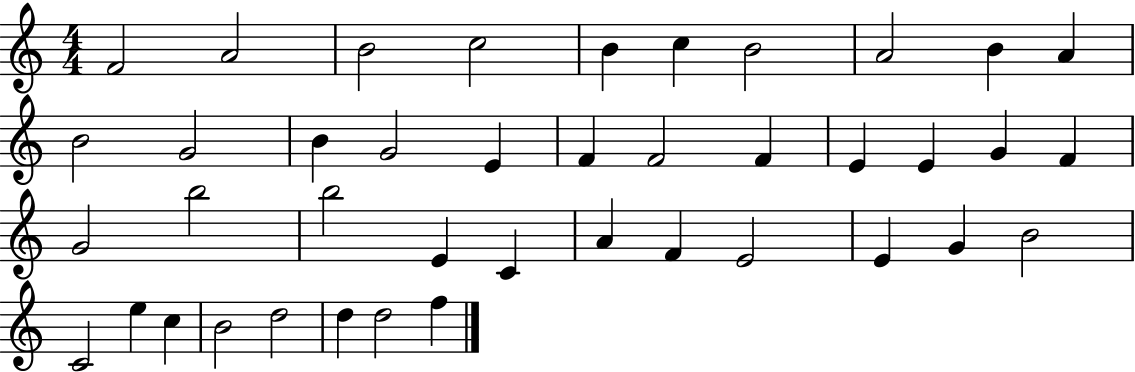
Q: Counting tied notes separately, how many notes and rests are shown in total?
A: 41